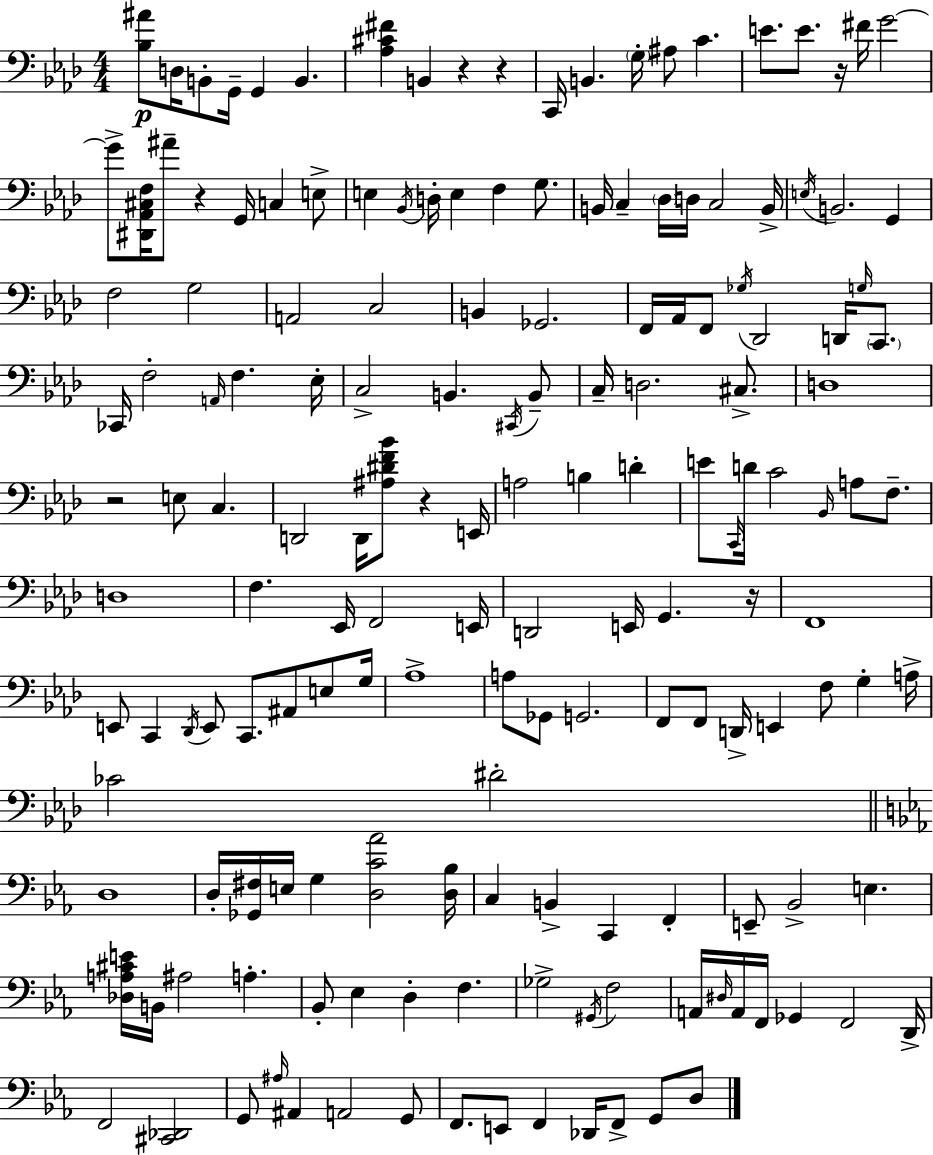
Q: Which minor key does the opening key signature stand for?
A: F minor